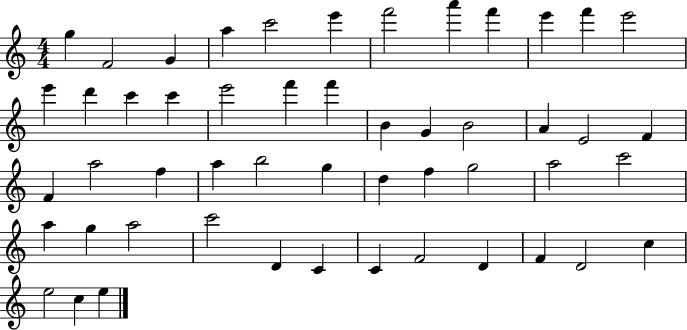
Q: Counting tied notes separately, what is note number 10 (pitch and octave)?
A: E6